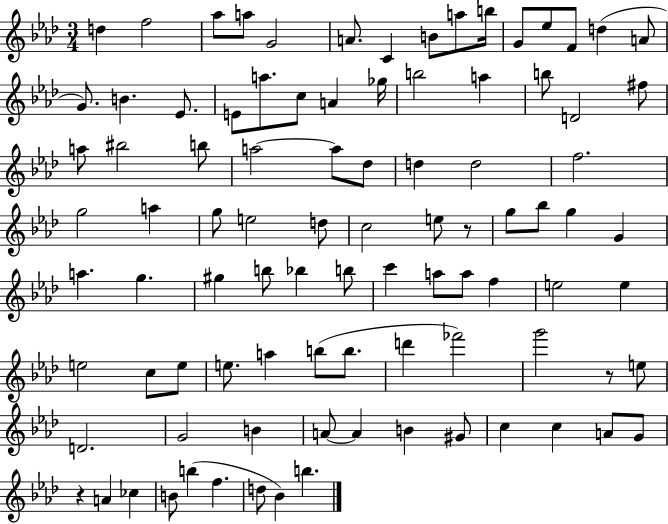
D5/q F5/h Ab5/e A5/e G4/h A4/e. C4/q B4/e A5/e B5/s G4/e Eb5/e F4/e D5/q A4/e G4/e. B4/q. Eb4/e. E4/e A5/e. C5/e A4/q Gb5/s B5/h A5/q B5/e D4/h F#5/e A5/e B#5/h B5/e A5/h A5/e Db5/e D5/q D5/h F5/h. G5/h A5/q G5/e E5/h D5/e C5/h E5/e R/e G5/e Bb5/e G5/q G4/q A5/q. G5/q. G#5/q B5/e Bb5/q B5/e C6/q A5/e A5/e F5/q E5/h E5/q E5/h C5/e E5/e E5/e. A5/q B5/e B5/e. D6/q Fb6/h G6/h R/e E5/e D4/h. G4/h B4/q A4/e A4/q B4/q G#4/e C5/q C5/q A4/e G4/e R/q A4/q Cb5/q B4/e B5/q F5/q. D5/e Bb4/q B5/q.